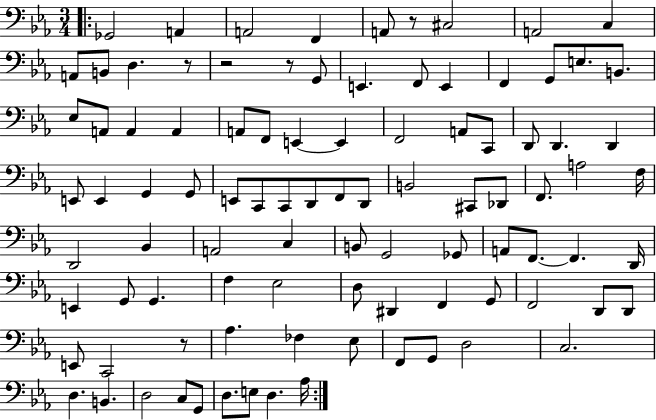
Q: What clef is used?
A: bass